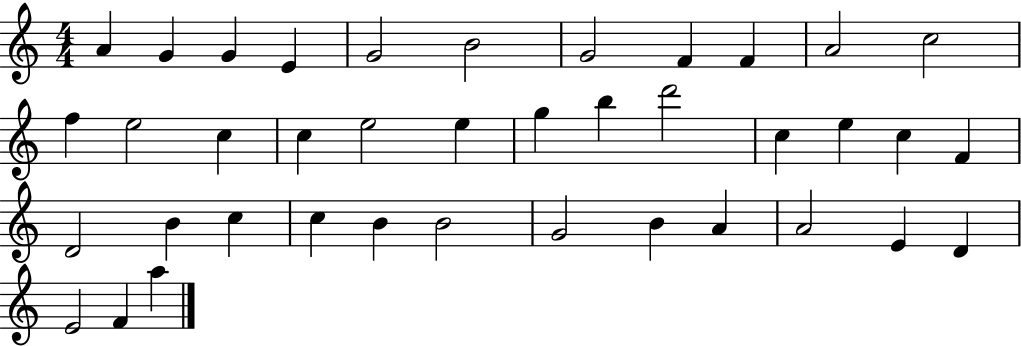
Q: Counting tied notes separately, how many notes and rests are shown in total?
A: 39